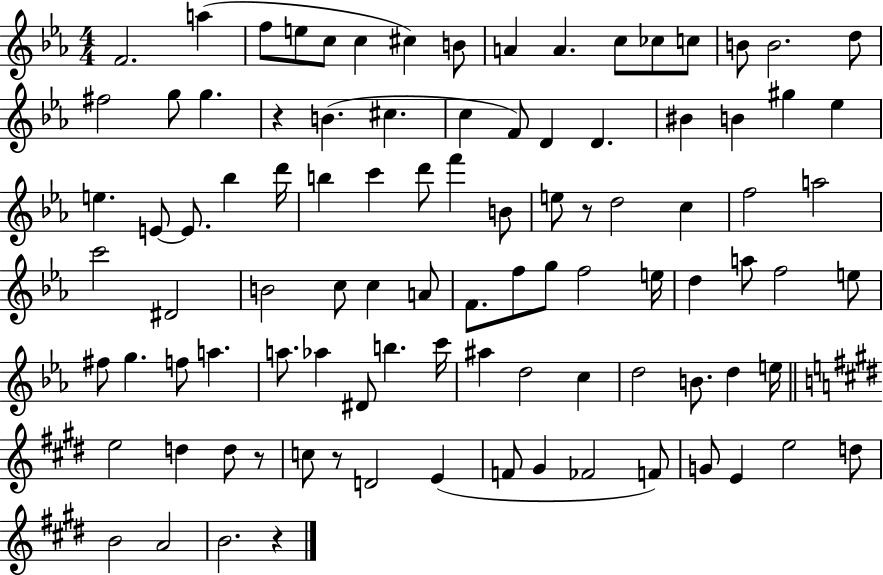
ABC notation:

X:1
T:
M:4/4
L:1/8
K:Eb
F6 (=a2 | f =e c c2 ^c2) =B | =A2 =A3 c _c =c | =B =B6 d |
^f4 g g3 | z2 (=B3 ^c3 | c2 F) D2 D3 | ^B2 =B2 ^g2 e2 |
=e3 =E- =E3/2 b2 d'/2 | =b2 c'2 d' f'2 =B | =e z d4 c2 | f4 =a4 |
c'4 ^D4 | =B4 c c2 =A | F3/2 f g f4 =e/2 | d2 =a f4 =e |
^f g3 =f =a3 | =a3/2 _a2 ^D =b3 c'/2 | ^a2 d4 c2 | d4 =B3/2 d2 =e/2 ||
K:E
e4 =d2 =d z | =c z =D4 (E2 | =F G2 _F4 =F) | =G E2 e4 =d |
B4 A4 | B6 z2 |]